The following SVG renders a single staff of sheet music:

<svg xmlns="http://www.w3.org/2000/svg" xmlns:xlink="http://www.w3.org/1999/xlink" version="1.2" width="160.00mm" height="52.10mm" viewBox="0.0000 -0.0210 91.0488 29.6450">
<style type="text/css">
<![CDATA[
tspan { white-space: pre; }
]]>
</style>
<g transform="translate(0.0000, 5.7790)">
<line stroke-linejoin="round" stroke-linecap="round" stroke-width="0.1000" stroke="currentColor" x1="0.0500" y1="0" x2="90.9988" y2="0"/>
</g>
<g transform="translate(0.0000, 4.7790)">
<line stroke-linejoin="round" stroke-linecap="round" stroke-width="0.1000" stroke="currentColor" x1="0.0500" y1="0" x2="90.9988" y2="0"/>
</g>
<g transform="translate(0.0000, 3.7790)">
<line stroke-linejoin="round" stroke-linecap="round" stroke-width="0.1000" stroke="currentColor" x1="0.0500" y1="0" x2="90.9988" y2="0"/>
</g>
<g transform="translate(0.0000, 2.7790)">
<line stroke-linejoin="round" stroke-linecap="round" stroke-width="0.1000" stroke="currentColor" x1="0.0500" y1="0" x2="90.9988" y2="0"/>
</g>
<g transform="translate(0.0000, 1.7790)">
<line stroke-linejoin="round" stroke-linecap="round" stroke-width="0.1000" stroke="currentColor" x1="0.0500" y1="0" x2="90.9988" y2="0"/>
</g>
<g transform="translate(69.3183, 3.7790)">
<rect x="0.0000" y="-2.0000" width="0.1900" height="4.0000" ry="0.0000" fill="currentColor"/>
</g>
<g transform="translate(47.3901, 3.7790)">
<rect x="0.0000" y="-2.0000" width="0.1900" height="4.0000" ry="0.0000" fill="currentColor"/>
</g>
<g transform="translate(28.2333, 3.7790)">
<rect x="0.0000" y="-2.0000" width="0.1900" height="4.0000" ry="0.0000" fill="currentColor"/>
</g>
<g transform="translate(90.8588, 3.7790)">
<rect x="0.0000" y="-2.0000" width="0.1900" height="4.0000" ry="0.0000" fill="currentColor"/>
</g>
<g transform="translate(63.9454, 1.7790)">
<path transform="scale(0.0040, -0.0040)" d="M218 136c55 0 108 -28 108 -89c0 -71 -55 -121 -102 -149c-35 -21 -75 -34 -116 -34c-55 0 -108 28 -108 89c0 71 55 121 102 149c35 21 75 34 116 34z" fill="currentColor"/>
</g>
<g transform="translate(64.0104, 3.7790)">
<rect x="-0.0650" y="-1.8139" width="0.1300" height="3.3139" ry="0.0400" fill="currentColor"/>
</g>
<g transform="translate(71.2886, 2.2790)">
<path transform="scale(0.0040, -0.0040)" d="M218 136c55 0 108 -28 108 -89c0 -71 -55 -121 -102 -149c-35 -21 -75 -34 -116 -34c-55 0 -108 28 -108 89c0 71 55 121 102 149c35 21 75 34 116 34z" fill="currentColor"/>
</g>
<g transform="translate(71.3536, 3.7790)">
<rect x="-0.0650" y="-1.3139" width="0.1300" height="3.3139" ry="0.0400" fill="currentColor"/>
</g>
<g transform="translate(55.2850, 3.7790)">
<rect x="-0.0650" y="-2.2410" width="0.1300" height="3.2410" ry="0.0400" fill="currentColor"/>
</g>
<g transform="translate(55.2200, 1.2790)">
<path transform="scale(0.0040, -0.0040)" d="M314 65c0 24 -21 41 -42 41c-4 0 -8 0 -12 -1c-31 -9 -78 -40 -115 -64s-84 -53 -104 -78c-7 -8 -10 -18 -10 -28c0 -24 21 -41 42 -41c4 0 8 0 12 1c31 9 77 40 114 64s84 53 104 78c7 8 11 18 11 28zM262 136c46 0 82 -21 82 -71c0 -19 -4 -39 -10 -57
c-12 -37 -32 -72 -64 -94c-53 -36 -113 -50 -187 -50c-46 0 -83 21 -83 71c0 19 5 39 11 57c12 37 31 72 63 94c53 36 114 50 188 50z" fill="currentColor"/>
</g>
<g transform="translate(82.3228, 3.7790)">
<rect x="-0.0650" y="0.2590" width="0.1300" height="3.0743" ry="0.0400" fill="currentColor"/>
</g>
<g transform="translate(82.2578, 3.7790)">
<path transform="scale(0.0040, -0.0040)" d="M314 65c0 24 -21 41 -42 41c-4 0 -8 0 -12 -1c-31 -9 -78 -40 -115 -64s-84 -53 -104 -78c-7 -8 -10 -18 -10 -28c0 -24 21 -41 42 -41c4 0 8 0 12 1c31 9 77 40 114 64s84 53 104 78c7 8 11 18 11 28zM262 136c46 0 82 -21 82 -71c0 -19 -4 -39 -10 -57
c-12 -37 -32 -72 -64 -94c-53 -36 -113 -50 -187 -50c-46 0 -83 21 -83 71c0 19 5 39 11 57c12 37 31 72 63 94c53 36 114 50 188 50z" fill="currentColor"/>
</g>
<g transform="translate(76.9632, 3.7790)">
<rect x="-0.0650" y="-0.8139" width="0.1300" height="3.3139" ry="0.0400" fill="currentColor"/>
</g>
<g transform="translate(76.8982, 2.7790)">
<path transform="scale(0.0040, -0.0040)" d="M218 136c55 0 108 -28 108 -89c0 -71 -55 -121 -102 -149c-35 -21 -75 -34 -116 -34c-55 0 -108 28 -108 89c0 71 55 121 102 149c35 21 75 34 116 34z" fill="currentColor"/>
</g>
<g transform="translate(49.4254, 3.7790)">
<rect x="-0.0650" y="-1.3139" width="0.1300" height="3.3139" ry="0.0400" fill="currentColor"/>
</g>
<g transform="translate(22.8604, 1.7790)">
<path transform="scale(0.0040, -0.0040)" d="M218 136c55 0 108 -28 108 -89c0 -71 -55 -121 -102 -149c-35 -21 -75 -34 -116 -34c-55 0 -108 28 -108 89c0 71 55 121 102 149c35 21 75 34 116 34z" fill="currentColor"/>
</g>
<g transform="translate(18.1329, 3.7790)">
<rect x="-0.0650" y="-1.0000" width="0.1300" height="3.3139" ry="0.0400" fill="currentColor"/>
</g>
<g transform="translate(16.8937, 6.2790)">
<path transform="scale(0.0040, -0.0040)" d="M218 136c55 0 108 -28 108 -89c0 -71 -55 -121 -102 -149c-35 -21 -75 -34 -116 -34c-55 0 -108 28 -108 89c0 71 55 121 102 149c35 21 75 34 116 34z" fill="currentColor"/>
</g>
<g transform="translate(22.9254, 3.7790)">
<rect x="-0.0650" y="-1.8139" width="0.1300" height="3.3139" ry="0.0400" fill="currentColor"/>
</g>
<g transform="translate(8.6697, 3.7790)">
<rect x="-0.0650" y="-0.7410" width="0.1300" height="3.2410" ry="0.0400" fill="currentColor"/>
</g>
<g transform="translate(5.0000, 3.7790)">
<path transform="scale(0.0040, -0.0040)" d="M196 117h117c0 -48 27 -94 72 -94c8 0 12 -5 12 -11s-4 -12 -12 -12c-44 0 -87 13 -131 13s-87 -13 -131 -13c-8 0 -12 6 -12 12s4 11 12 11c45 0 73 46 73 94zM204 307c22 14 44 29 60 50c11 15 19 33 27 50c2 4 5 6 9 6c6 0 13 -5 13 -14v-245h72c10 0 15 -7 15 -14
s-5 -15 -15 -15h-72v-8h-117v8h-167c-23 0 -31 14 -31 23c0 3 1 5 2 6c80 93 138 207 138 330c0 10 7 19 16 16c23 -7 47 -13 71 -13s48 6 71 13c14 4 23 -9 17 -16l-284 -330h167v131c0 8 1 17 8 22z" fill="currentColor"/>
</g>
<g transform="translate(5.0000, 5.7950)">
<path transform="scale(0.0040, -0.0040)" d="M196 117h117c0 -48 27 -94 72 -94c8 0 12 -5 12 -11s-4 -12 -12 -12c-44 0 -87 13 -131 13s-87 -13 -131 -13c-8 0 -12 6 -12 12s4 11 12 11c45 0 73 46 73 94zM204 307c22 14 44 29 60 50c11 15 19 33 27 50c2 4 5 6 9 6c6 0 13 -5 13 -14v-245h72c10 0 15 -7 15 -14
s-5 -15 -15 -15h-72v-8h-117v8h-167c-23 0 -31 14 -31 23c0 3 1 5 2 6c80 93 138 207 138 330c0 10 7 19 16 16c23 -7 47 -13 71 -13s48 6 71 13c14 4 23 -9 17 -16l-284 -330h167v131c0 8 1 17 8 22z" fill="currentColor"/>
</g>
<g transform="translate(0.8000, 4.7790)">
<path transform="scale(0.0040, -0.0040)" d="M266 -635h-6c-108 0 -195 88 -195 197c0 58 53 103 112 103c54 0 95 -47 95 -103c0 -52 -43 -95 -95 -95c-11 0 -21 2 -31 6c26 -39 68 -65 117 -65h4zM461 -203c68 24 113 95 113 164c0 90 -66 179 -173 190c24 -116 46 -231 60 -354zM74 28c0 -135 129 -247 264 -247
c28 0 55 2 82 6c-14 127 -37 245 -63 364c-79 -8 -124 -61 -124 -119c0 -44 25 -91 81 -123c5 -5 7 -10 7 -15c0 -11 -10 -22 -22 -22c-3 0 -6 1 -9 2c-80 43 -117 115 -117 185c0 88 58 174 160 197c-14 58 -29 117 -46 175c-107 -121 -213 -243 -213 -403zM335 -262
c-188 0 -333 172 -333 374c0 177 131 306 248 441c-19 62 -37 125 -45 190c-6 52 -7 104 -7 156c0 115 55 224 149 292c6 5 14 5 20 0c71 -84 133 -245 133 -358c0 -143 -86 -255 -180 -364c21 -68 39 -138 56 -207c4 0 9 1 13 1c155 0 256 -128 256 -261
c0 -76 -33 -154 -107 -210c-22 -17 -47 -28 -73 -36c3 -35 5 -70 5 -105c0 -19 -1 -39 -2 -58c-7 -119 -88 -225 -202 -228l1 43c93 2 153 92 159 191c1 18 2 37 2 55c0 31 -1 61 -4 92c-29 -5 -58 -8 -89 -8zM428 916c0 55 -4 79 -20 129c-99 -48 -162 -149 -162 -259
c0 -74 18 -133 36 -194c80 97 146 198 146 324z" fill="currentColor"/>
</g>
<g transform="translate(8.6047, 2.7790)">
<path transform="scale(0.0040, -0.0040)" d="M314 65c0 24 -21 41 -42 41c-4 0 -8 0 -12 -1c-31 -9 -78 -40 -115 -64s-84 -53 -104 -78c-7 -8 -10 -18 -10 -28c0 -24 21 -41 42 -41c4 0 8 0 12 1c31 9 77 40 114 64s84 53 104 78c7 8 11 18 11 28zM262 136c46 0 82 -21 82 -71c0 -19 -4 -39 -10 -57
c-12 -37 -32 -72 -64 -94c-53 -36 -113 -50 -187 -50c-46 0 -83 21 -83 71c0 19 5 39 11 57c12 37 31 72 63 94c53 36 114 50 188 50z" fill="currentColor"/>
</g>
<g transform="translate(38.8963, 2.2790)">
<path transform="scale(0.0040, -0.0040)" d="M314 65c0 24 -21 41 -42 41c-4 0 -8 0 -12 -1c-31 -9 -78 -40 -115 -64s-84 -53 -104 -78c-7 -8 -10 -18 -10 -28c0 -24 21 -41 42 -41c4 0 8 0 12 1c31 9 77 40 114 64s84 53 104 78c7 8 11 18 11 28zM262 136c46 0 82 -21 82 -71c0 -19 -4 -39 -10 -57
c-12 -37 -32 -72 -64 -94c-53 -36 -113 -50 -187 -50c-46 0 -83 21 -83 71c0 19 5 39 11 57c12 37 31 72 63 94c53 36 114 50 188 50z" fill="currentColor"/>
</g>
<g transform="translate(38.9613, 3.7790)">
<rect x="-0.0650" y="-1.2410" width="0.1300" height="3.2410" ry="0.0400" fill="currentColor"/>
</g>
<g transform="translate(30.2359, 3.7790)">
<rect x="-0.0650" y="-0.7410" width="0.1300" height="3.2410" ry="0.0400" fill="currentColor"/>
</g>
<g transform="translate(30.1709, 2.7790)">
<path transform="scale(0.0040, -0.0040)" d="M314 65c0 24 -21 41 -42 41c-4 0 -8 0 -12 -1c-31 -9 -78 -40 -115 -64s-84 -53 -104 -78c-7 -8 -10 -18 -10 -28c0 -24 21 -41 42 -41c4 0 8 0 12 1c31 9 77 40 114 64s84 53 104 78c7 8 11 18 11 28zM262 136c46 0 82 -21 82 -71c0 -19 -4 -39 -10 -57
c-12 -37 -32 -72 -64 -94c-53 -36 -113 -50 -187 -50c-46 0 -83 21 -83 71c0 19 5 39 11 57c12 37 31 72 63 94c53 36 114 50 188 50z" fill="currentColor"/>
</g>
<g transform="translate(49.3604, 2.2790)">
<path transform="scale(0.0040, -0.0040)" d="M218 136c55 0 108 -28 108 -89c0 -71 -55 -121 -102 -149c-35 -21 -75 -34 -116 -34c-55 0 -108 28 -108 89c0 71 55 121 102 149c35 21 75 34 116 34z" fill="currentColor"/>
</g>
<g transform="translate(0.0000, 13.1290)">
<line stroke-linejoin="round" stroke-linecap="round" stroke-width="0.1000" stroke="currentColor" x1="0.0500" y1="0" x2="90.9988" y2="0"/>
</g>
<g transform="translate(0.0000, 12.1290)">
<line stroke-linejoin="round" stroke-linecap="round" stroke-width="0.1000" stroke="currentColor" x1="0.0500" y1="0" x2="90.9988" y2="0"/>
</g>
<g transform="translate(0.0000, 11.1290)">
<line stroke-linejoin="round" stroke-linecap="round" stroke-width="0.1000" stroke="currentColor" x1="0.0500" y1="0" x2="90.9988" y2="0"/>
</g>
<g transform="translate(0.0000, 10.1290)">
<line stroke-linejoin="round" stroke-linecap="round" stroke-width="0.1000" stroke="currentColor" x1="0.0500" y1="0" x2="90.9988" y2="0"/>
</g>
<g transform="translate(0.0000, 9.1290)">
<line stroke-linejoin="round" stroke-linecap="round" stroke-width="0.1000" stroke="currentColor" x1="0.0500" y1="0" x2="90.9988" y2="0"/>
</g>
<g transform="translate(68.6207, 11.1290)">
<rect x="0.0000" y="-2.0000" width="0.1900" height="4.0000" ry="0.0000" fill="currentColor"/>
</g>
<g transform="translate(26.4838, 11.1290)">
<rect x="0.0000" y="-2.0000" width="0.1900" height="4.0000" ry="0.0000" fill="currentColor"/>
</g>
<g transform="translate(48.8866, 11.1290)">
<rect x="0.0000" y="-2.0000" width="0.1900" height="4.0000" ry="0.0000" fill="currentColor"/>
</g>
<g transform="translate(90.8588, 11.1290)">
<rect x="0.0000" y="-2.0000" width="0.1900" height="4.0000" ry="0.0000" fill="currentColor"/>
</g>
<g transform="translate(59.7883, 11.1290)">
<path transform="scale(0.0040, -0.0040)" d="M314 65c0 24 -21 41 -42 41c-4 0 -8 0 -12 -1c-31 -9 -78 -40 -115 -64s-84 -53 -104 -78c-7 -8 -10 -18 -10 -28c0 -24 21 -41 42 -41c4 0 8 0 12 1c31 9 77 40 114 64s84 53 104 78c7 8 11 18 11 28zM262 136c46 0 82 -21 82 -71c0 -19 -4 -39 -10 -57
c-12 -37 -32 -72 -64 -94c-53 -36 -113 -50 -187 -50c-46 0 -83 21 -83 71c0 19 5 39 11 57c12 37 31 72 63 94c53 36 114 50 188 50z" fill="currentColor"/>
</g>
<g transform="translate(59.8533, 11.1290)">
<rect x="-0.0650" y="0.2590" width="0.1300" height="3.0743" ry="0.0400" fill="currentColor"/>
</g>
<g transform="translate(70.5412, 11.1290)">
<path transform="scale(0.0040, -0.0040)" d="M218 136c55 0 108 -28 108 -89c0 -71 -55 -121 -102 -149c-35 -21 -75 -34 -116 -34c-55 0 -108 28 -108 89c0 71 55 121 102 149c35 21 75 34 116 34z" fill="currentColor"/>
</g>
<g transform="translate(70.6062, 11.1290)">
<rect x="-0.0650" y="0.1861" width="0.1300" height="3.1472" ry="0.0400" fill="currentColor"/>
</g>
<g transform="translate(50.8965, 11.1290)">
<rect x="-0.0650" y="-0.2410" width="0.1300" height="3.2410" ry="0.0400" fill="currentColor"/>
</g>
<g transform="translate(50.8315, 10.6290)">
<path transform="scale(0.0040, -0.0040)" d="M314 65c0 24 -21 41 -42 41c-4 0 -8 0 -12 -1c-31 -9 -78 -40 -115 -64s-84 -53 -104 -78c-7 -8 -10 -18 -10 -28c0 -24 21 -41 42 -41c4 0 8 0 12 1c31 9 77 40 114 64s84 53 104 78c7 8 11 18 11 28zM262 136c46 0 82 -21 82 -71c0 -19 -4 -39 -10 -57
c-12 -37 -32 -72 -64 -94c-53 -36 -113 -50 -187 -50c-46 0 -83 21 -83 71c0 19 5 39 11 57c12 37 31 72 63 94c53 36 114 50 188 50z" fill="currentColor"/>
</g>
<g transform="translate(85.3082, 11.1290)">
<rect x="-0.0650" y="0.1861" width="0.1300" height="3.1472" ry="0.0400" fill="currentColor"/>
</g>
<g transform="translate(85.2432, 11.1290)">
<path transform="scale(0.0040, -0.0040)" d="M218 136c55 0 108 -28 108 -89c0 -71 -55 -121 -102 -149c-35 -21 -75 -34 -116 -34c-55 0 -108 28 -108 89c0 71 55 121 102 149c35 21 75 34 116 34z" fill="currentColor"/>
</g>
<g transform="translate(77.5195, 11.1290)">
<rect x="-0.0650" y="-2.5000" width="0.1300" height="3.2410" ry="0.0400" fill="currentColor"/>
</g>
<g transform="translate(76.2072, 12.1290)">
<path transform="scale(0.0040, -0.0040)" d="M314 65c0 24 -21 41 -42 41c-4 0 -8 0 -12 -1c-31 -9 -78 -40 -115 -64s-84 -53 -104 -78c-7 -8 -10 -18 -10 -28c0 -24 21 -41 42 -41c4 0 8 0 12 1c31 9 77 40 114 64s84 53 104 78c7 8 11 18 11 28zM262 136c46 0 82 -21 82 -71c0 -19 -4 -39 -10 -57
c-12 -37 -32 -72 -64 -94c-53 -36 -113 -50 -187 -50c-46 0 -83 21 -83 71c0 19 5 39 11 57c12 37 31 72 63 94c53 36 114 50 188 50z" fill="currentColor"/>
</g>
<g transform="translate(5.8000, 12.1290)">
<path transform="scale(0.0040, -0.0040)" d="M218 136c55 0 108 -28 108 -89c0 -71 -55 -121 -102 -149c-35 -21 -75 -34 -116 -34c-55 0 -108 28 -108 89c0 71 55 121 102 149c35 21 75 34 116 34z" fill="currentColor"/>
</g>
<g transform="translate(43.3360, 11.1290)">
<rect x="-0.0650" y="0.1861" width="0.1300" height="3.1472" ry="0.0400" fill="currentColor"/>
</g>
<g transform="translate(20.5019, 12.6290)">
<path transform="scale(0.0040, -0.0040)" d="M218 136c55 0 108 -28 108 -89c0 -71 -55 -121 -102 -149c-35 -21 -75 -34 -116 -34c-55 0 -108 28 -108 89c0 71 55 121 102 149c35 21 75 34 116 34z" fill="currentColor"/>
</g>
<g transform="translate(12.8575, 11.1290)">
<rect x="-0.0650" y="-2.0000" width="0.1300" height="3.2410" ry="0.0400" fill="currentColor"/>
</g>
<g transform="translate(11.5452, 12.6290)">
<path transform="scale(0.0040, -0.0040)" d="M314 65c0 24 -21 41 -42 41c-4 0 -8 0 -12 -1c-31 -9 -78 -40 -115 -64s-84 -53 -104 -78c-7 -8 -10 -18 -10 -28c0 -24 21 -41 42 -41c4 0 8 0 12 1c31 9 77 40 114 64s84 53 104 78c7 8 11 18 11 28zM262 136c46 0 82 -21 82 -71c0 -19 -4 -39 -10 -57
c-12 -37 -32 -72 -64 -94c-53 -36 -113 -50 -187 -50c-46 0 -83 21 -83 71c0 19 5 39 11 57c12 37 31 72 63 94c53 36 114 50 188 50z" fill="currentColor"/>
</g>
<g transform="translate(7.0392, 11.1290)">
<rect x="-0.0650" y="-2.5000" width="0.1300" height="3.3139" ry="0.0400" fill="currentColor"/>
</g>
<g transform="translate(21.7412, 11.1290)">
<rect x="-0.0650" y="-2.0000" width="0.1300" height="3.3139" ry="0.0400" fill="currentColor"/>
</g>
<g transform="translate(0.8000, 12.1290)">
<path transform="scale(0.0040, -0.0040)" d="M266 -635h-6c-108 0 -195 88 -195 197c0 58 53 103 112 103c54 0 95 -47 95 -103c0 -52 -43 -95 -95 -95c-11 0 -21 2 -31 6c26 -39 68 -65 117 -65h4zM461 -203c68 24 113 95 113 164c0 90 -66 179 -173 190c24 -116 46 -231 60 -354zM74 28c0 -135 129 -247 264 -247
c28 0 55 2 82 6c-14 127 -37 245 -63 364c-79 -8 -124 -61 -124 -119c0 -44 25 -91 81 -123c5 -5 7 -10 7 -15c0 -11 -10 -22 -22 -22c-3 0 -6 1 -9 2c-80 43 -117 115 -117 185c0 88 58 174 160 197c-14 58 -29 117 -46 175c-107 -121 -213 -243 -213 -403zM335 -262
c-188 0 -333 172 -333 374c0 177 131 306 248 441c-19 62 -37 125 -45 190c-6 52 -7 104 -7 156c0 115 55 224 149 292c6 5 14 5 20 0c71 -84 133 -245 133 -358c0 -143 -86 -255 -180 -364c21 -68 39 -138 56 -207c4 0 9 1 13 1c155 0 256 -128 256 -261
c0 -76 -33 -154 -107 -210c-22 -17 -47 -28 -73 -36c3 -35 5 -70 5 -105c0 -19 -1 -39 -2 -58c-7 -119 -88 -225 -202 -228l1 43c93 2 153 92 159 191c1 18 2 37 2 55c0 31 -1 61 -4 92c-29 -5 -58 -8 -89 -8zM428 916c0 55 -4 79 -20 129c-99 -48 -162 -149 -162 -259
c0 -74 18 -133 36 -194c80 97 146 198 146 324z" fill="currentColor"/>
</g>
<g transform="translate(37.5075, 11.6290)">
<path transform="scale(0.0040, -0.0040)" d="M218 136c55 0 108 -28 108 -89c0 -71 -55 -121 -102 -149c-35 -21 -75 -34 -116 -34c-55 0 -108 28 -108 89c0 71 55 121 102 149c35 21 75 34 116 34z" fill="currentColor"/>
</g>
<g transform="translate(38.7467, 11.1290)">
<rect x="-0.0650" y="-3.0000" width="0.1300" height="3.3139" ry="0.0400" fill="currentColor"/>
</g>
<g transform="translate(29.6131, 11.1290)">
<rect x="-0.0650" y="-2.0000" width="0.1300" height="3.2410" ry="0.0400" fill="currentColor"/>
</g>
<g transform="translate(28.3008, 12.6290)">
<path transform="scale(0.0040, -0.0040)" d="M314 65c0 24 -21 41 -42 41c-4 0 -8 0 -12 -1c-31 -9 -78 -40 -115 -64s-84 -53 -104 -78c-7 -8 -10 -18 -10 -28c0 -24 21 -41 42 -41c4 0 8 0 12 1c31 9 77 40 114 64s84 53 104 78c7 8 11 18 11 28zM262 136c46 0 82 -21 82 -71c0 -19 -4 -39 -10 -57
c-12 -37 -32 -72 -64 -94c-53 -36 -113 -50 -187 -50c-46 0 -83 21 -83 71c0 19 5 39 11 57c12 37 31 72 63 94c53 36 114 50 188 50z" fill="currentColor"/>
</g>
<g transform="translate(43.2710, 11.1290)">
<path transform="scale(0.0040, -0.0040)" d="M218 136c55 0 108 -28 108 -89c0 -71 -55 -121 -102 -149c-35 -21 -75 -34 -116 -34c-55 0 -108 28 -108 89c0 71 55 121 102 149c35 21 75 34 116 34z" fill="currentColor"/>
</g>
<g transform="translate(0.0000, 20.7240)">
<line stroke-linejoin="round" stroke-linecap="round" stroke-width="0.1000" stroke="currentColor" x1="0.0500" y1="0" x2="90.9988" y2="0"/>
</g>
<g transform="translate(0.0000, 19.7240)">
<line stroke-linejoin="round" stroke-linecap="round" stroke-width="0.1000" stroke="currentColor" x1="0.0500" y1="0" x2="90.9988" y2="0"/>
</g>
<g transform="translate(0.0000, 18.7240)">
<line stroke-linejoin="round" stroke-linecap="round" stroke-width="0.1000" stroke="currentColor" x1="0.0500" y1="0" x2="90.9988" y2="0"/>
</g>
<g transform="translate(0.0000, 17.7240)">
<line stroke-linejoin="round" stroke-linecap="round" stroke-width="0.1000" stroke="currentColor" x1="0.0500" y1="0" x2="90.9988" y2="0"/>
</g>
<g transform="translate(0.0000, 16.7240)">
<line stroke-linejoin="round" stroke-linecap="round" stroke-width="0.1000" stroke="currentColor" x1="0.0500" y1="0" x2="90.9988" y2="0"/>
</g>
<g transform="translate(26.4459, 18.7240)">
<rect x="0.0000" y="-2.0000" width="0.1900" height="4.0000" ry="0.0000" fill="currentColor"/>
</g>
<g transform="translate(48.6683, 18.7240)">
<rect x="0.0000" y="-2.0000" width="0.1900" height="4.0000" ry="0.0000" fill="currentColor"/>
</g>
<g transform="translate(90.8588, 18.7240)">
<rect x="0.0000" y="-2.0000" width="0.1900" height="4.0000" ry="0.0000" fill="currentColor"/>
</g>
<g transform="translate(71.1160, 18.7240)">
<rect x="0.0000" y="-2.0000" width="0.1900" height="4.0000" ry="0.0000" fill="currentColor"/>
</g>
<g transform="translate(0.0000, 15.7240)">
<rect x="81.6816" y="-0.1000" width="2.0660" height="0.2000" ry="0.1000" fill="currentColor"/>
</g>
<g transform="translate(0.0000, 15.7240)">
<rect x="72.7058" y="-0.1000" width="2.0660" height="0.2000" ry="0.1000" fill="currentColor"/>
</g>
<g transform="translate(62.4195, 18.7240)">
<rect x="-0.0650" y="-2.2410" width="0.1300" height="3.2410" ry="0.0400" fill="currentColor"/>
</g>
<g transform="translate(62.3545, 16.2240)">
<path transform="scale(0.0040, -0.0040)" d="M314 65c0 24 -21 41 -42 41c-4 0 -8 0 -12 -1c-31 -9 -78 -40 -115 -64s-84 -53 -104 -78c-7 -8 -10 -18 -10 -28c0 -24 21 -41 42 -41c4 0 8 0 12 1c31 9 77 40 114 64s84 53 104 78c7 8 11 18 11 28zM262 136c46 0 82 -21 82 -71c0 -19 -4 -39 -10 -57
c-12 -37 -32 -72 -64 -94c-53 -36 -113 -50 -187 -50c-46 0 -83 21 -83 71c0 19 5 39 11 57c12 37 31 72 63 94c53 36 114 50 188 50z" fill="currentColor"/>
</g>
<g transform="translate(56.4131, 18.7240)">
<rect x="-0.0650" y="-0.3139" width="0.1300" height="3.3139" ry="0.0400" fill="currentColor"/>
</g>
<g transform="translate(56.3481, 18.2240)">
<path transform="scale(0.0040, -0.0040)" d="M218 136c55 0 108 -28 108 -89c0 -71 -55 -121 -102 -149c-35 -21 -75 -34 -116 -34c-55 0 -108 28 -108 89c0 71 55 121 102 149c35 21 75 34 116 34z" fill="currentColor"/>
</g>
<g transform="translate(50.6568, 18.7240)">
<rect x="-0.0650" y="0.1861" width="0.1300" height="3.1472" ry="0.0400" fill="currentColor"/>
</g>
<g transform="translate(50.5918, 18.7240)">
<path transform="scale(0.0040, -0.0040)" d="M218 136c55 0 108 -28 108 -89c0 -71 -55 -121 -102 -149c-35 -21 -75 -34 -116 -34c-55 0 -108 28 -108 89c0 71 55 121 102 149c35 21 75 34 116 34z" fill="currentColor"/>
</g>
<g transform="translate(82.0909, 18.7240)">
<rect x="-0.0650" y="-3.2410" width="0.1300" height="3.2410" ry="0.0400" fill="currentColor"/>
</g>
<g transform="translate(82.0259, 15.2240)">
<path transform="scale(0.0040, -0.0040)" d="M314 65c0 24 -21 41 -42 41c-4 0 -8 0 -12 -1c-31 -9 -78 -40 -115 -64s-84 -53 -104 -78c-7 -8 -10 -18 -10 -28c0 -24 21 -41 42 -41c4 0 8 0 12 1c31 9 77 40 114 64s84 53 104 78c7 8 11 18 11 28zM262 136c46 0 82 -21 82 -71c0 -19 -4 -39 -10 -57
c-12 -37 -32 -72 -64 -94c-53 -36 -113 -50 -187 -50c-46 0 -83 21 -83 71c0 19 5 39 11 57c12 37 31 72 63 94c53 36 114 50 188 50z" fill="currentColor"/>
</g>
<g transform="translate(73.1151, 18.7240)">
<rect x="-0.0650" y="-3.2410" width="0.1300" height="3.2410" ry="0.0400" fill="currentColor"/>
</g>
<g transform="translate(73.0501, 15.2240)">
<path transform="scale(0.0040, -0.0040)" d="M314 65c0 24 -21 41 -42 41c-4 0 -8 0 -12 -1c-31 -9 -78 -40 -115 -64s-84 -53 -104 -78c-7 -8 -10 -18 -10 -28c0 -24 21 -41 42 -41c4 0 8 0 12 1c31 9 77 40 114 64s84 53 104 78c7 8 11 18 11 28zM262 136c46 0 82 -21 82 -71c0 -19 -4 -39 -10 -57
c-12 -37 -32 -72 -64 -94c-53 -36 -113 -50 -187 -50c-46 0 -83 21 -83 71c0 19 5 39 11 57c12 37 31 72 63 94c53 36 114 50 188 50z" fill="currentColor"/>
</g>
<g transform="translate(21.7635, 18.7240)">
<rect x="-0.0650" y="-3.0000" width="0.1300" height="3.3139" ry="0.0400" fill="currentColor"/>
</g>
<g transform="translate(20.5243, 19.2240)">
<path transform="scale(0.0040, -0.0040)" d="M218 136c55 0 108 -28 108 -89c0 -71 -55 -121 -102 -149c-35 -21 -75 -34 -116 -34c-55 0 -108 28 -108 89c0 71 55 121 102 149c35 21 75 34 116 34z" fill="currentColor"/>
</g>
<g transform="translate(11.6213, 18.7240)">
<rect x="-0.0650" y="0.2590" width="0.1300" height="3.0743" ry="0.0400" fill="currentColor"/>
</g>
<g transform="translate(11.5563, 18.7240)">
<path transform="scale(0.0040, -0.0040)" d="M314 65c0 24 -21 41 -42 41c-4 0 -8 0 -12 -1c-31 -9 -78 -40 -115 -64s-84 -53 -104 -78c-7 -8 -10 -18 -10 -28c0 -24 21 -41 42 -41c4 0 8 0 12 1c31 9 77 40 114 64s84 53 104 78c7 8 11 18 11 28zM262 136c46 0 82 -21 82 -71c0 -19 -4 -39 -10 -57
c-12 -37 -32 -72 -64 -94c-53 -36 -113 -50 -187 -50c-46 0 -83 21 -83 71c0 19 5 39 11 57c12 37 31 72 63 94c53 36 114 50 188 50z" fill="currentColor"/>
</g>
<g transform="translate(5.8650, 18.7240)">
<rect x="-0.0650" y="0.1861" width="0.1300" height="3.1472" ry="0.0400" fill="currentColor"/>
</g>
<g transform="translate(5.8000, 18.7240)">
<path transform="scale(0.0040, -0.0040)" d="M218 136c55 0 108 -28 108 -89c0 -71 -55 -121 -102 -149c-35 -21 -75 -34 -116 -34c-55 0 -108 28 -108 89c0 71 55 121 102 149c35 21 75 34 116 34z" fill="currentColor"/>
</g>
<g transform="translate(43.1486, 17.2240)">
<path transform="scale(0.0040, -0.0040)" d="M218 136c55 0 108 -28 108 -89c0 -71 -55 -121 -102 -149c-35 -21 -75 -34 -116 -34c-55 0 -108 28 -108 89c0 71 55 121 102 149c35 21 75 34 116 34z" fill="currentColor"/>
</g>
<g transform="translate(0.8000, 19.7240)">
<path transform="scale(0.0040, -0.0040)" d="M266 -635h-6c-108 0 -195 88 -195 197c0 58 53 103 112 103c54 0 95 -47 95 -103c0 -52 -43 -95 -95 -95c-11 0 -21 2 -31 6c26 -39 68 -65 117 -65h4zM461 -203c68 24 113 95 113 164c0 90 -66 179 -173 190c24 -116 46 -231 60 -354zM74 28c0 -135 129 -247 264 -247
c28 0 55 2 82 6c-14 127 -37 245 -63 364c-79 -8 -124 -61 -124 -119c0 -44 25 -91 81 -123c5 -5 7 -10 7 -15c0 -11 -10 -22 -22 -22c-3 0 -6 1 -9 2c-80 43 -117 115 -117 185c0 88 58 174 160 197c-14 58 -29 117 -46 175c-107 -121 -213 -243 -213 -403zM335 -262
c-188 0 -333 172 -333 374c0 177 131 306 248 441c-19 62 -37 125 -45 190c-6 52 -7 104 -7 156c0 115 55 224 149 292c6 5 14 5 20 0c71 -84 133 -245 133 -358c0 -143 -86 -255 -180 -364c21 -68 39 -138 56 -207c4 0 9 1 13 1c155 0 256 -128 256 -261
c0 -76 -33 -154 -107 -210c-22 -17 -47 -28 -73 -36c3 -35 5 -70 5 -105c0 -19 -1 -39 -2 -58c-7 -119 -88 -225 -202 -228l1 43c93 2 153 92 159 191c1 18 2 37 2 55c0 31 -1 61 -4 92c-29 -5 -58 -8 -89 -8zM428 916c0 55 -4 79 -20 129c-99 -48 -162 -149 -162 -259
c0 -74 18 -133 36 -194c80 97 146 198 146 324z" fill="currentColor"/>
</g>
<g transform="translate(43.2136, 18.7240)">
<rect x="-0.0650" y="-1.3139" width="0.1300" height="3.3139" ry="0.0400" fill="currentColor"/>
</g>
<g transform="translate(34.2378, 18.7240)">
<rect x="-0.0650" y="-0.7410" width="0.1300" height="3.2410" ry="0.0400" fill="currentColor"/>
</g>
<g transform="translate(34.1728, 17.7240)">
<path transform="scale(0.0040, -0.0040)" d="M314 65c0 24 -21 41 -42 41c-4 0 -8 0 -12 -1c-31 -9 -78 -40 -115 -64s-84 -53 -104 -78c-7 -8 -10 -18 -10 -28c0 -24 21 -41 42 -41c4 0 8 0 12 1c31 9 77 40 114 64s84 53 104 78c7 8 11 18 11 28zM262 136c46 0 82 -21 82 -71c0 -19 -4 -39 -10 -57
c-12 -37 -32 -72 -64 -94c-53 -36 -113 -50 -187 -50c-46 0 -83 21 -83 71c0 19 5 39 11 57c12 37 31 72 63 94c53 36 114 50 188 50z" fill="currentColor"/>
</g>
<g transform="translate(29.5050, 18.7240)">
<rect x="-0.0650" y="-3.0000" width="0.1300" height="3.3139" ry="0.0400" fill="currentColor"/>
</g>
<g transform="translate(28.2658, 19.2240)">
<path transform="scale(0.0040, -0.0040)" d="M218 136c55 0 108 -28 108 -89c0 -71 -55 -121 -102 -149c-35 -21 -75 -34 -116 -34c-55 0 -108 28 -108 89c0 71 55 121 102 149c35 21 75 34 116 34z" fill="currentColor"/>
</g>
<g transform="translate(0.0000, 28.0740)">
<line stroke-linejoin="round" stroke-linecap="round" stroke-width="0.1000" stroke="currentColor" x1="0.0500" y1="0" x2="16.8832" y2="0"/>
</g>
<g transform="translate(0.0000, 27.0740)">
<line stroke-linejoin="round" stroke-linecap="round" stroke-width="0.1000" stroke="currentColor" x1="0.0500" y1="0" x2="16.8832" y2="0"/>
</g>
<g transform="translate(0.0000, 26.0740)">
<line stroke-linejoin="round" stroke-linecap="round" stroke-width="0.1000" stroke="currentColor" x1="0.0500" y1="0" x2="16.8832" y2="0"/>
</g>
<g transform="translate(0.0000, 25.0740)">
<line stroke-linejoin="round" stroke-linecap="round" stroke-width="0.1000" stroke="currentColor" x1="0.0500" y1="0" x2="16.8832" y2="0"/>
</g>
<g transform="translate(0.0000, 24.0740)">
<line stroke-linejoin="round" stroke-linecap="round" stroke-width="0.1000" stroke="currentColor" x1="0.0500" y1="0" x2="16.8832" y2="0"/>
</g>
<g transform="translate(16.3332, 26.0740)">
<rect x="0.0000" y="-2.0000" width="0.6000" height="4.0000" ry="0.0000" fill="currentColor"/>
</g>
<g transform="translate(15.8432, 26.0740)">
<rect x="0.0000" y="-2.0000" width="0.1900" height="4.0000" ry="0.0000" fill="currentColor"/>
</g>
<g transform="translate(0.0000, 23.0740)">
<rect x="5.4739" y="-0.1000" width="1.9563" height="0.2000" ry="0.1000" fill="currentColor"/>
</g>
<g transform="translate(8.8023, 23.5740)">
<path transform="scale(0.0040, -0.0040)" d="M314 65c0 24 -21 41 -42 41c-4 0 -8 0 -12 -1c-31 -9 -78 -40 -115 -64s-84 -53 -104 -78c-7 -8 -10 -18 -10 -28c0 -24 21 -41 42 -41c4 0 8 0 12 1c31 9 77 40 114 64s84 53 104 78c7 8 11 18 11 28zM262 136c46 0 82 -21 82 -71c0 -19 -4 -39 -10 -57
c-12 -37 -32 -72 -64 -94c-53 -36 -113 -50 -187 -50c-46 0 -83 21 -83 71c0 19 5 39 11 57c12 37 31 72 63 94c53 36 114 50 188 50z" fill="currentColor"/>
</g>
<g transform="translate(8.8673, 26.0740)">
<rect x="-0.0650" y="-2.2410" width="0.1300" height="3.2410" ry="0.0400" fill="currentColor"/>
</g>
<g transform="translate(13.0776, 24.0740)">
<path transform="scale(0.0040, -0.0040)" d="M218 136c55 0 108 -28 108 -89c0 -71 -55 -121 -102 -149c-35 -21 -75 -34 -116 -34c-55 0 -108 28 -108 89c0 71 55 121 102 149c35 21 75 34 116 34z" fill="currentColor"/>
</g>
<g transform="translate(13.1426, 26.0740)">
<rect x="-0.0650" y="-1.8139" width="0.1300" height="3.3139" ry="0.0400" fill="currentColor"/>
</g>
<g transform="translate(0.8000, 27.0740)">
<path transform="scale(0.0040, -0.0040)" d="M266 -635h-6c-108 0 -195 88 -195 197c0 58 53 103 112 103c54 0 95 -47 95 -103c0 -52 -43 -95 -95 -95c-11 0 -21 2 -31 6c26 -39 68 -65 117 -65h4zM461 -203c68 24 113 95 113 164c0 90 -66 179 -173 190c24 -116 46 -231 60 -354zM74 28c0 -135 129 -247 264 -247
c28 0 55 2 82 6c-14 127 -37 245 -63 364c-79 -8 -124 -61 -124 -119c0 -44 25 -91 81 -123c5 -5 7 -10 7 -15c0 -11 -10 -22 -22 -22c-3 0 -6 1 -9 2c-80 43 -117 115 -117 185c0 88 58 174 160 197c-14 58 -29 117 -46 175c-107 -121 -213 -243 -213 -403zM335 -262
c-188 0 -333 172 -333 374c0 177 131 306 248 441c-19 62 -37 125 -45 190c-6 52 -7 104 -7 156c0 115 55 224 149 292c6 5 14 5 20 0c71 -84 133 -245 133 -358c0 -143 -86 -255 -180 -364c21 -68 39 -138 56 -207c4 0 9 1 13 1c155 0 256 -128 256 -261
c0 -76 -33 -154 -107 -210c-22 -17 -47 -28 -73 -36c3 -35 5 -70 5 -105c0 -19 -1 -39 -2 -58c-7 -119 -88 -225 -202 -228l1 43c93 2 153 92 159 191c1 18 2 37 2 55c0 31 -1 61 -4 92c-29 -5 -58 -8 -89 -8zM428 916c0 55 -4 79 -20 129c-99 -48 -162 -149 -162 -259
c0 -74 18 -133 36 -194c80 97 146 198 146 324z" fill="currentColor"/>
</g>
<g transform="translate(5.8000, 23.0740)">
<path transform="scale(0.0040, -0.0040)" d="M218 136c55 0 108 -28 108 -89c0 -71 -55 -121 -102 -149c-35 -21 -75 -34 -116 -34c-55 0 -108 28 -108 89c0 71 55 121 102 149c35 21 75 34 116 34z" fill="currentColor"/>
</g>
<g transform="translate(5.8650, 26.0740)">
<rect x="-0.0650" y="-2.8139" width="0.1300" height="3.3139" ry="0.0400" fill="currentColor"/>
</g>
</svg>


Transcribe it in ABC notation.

X:1
T:
M:4/4
L:1/8
K:C
d4 D2 f2 | d4 e4 | e2 g4 f2 | e2 d2 B4 |
G2 F4 F2 | F4 A2 B2 | c4 B4 | B2 G4 B2 |
B2 B4 A2 | A2 d4 e2 | B2 c2 g4 | b4 b4 |
a2 g4 f2 |]